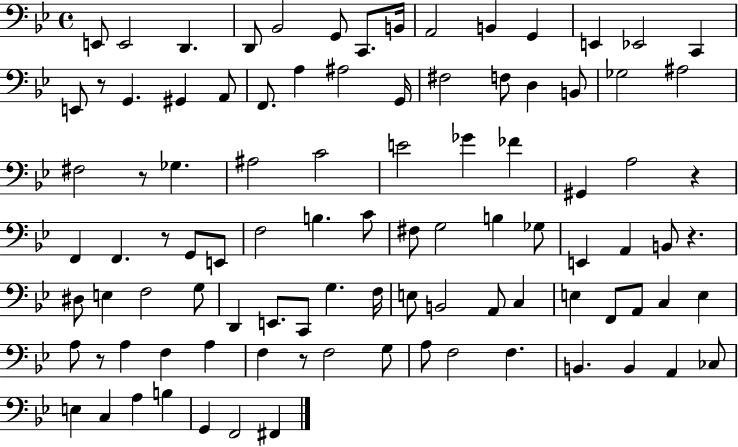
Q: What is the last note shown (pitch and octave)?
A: F#2